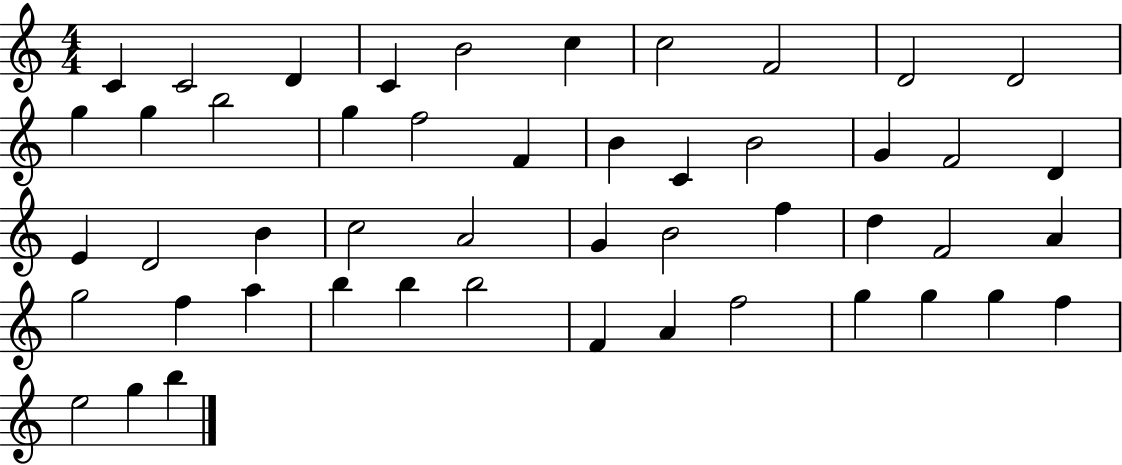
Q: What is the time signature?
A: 4/4